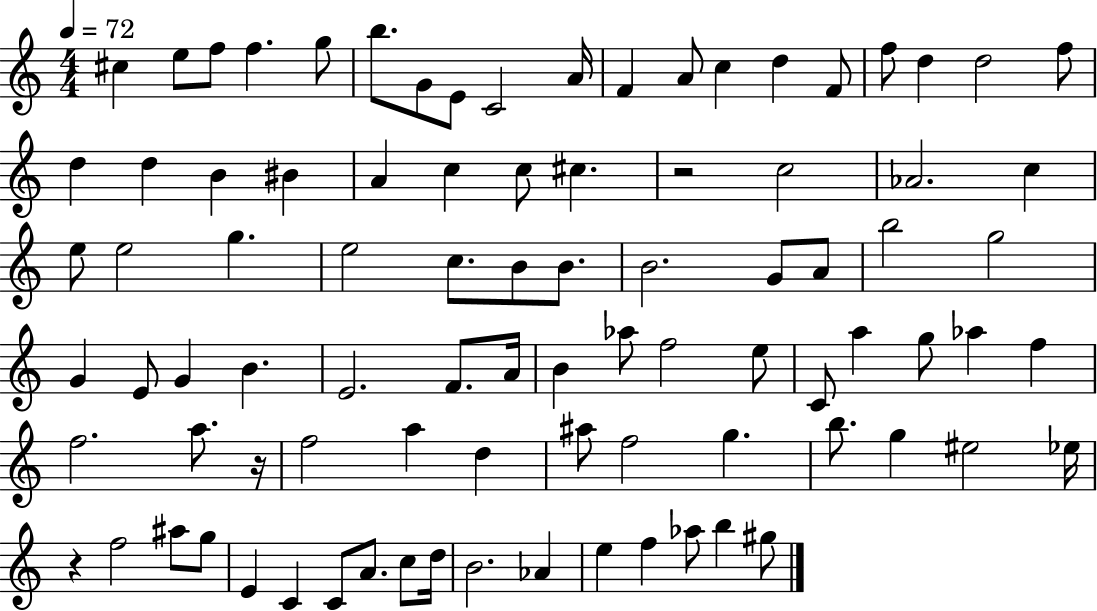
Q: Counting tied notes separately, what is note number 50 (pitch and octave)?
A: B4